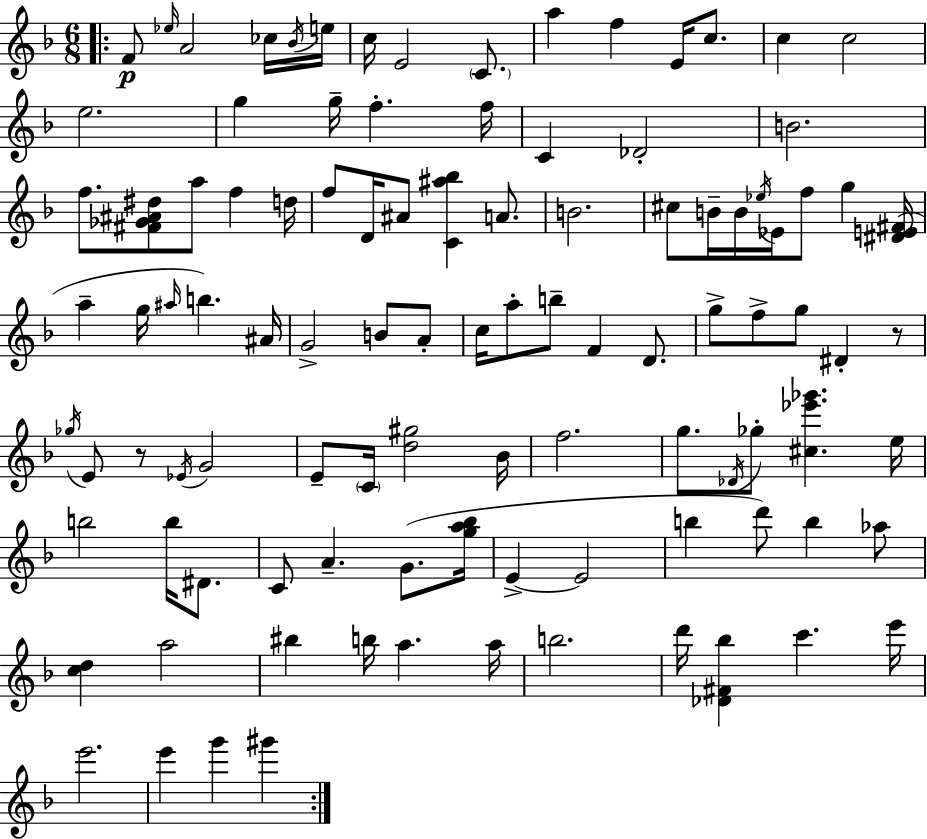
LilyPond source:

{
  \clef treble
  \numericTimeSignature
  \time 6/8
  \key d \minor
  \repeat volta 2 { \bar ".|:" f'8\p \grace { ees''16 } a'2 ces''16 \acciaccatura { bes'16 } e''16 | c''16 e'2 \parenthesize c'8. | a''4 f''4 e'16 c''8. | c''4 c''2 | \break e''2. | g''4 g''16-- f''4.-. f''16 | c'4 des'2-. | b'2. | \break f''8. <fis' ges' ais' dis''>8 a''8 f''4 d''16 | f''8 d'16 ais'8 <c' ais'' bes''>4 a'8. | b'2. | cis''8 b'16-- b'16 \acciaccatura { ees''16 } ees'16 f''8 g''4 <dis' e' fis'>16( | \break a''4-- g''16 \grace { ais''16 }) b''4. ais'16 | g'2-> b'8 a'8-. | c''16 a''8-. b''8-- f'4 d'8. | g''8-> f''8-> g''8 dis'4-. r8 | \break \acciaccatura { ges''16 } e'8 r8 \acciaccatura { ees'16 } g'2 | e'8-- \parenthesize c'16 <d'' gis''>2 bes'16 | f''2. | g''8. \acciaccatura { des'16 } ges''8-. <cis'' ees''' ges'''>4. e''16 | \break b''2 b''16 dis'8. | c'8 a'4.-- g'8.( <g'' a'' bes''>16 | e'4->~ e'2 | b''4 d'''8) b''4 aes''8 | \break <c'' d''>4 a''2 | bis''4 b''16 a''4. a''16 | b''2. | d'''16 <des' fis' bes''>4 c'''4. e'''16 | \break e'''2. | e'''4 g'''4 gis'''4 | }
}